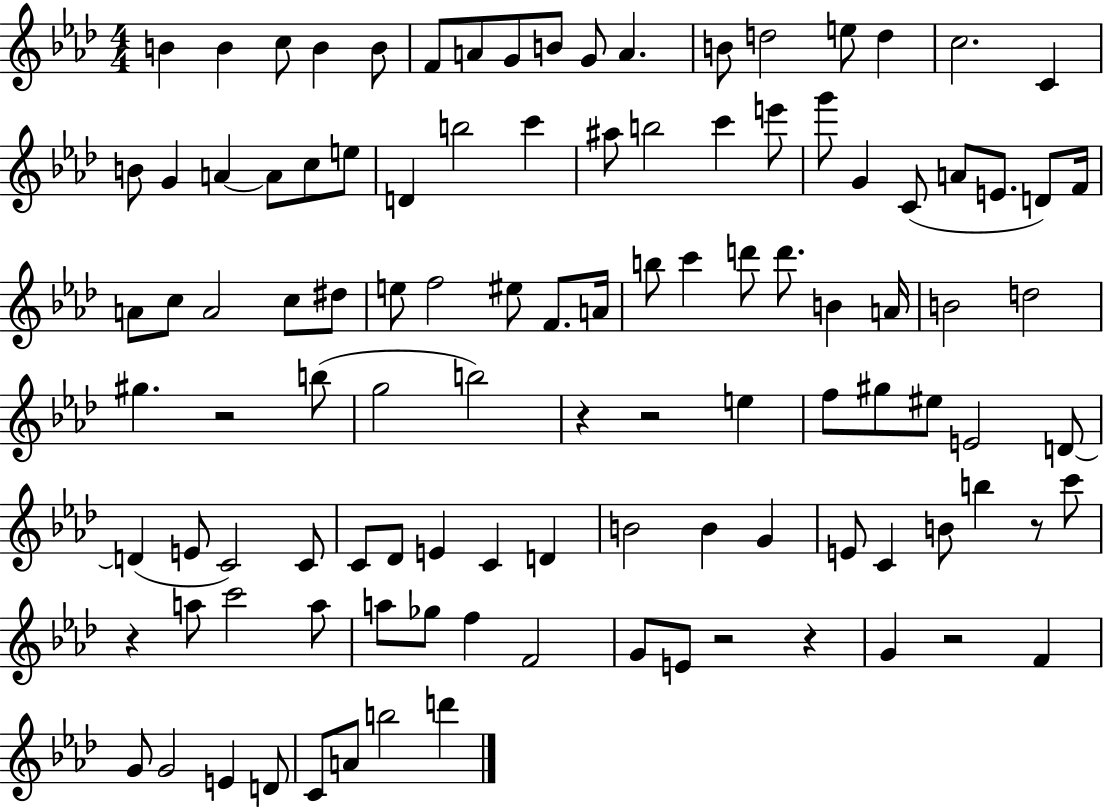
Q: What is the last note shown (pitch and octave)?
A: D6